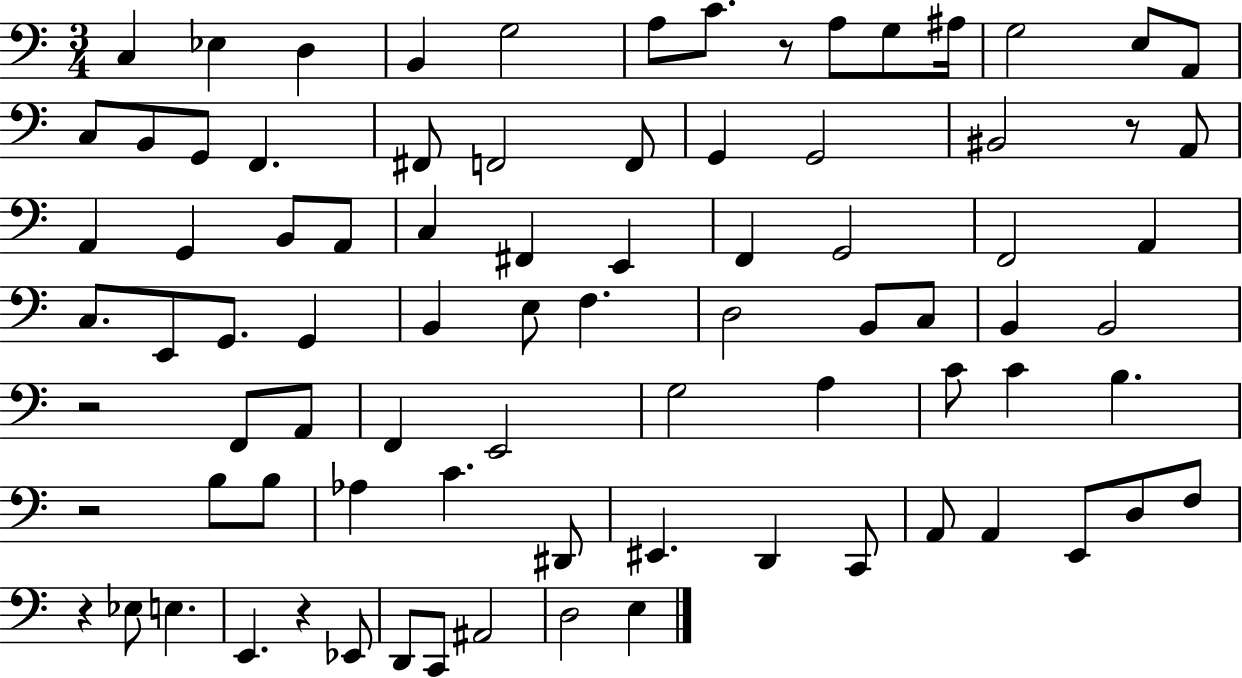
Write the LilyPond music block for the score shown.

{
  \clef bass
  \numericTimeSignature
  \time 3/4
  \key c \major
  c4 ees4 d4 | b,4 g2 | a8 c'8. r8 a8 g8 ais16 | g2 e8 a,8 | \break c8 b,8 g,8 f,4. | fis,8 f,2 f,8 | g,4 g,2 | bis,2 r8 a,8 | \break a,4 g,4 b,8 a,8 | c4 fis,4 e,4 | f,4 g,2 | f,2 a,4 | \break c8. e,8 g,8. g,4 | b,4 e8 f4. | d2 b,8 c8 | b,4 b,2 | \break r2 f,8 a,8 | f,4 e,2 | g2 a4 | c'8 c'4 b4. | \break r2 b8 b8 | aes4 c'4. dis,8 | eis,4. d,4 c,8 | a,8 a,4 e,8 d8 f8 | \break r4 ees8 e4. | e,4. r4 ees,8 | d,8 c,8 ais,2 | d2 e4 | \break \bar "|."
}